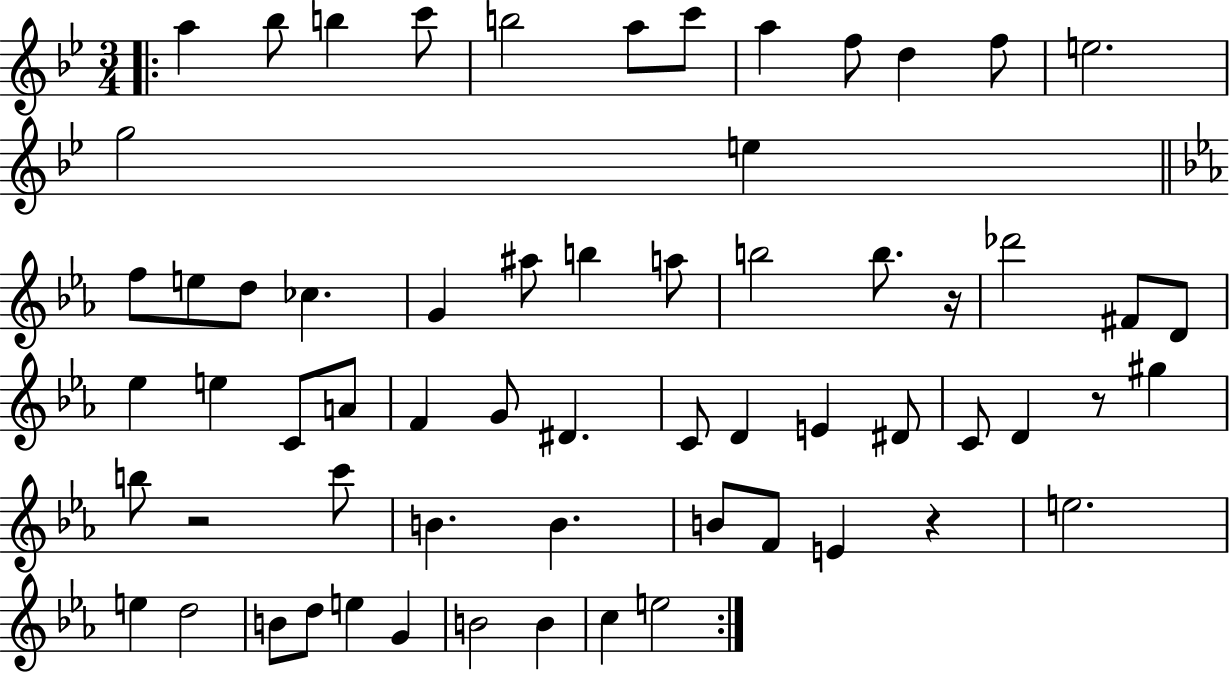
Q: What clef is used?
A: treble